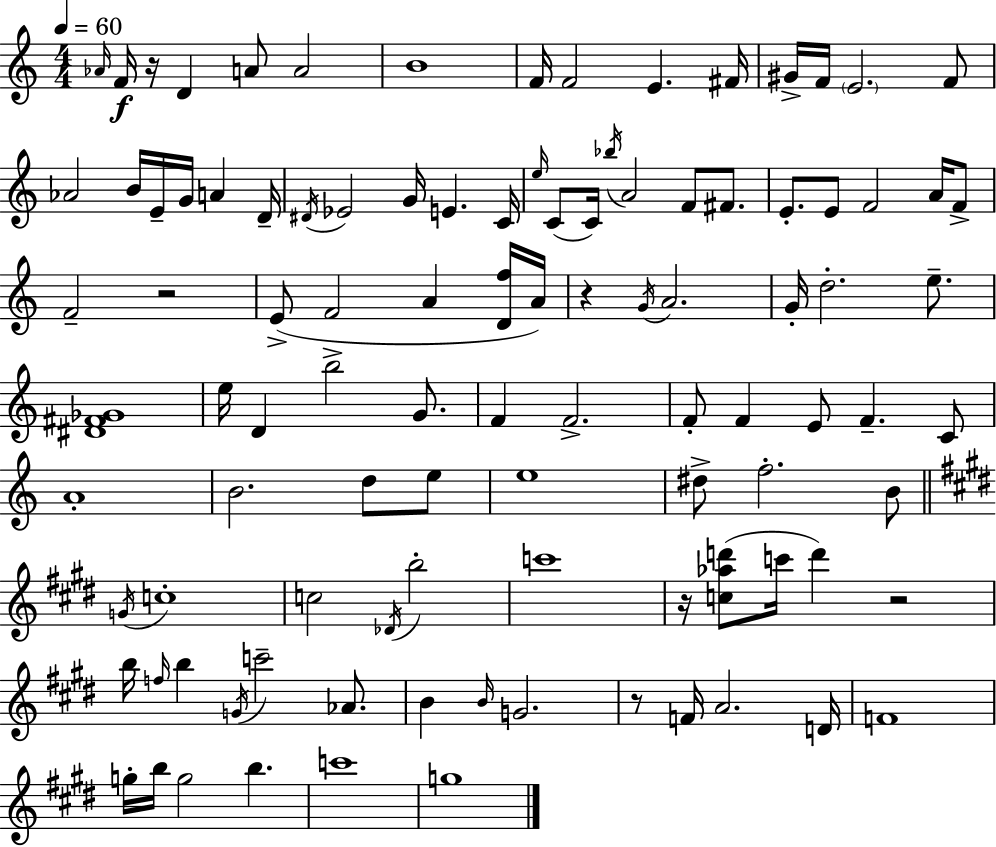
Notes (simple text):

{Ab4/s} F4/s R/s D4/q A4/e A4/h B4/w F4/s F4/h E4/q. F#4/s G#4/s F4/s E4/h. F4/e Ab4/h B4/s E4/s G4/s A4/q D4/s {D#4/s} Eb4/h G4/s E4/q. C4/s {E5/s} C4/e C4/s {Bb5/s} A4/h F4/e F#4/e. E4/e. E4/e F4/h A4/s F4/e F4/h R/h E4/e F4/h A4/q [D4,F5]/s A4/s R/q {G4/s} A4/h. G4/s D5/h. E5/e. [D#4,F#4,Gb4]/w E5/s D4/q B5/h G4/e. F4/q F4/h. F4/e F4/q E4/e F4/q. C4/e A4/w B4/h. D5/e E5/e E5/w D#5/e F5/h. B4/e {G4/s} C5/w C5/h {Db4/s} B5/h C6/w R/s [C5,Ab5,D6]/e C6/s D6/q R/h B5/s {F5/s} B5/q {G4/s} C6/h Ab4/e. B4/q {B4/s} G4/h. R/e F4/s A4/h. D4/s F4/w G5/s B5/s G5/h B5/q. C6/w G5/w